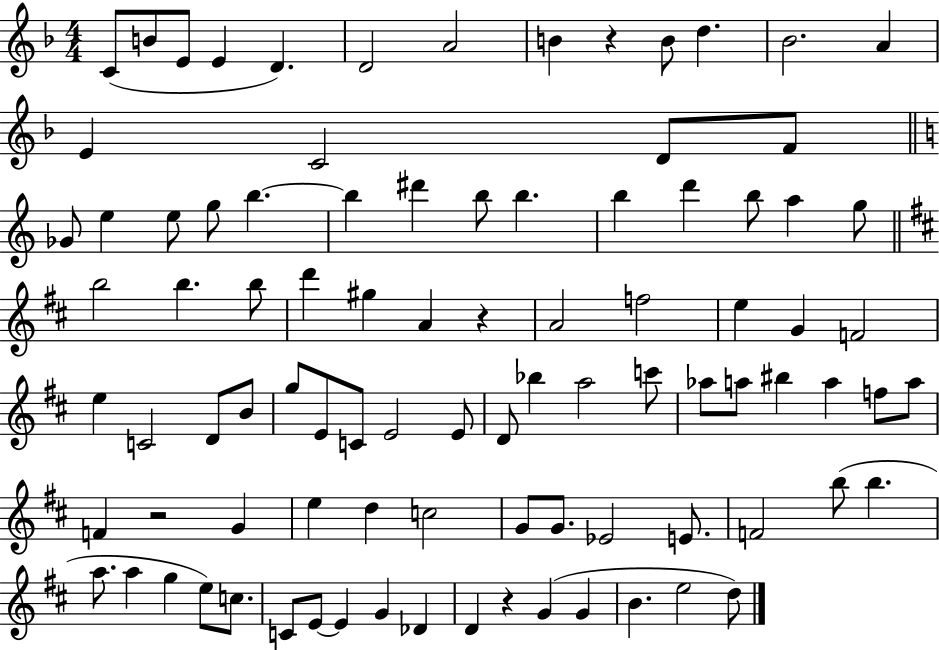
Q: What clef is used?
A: treble